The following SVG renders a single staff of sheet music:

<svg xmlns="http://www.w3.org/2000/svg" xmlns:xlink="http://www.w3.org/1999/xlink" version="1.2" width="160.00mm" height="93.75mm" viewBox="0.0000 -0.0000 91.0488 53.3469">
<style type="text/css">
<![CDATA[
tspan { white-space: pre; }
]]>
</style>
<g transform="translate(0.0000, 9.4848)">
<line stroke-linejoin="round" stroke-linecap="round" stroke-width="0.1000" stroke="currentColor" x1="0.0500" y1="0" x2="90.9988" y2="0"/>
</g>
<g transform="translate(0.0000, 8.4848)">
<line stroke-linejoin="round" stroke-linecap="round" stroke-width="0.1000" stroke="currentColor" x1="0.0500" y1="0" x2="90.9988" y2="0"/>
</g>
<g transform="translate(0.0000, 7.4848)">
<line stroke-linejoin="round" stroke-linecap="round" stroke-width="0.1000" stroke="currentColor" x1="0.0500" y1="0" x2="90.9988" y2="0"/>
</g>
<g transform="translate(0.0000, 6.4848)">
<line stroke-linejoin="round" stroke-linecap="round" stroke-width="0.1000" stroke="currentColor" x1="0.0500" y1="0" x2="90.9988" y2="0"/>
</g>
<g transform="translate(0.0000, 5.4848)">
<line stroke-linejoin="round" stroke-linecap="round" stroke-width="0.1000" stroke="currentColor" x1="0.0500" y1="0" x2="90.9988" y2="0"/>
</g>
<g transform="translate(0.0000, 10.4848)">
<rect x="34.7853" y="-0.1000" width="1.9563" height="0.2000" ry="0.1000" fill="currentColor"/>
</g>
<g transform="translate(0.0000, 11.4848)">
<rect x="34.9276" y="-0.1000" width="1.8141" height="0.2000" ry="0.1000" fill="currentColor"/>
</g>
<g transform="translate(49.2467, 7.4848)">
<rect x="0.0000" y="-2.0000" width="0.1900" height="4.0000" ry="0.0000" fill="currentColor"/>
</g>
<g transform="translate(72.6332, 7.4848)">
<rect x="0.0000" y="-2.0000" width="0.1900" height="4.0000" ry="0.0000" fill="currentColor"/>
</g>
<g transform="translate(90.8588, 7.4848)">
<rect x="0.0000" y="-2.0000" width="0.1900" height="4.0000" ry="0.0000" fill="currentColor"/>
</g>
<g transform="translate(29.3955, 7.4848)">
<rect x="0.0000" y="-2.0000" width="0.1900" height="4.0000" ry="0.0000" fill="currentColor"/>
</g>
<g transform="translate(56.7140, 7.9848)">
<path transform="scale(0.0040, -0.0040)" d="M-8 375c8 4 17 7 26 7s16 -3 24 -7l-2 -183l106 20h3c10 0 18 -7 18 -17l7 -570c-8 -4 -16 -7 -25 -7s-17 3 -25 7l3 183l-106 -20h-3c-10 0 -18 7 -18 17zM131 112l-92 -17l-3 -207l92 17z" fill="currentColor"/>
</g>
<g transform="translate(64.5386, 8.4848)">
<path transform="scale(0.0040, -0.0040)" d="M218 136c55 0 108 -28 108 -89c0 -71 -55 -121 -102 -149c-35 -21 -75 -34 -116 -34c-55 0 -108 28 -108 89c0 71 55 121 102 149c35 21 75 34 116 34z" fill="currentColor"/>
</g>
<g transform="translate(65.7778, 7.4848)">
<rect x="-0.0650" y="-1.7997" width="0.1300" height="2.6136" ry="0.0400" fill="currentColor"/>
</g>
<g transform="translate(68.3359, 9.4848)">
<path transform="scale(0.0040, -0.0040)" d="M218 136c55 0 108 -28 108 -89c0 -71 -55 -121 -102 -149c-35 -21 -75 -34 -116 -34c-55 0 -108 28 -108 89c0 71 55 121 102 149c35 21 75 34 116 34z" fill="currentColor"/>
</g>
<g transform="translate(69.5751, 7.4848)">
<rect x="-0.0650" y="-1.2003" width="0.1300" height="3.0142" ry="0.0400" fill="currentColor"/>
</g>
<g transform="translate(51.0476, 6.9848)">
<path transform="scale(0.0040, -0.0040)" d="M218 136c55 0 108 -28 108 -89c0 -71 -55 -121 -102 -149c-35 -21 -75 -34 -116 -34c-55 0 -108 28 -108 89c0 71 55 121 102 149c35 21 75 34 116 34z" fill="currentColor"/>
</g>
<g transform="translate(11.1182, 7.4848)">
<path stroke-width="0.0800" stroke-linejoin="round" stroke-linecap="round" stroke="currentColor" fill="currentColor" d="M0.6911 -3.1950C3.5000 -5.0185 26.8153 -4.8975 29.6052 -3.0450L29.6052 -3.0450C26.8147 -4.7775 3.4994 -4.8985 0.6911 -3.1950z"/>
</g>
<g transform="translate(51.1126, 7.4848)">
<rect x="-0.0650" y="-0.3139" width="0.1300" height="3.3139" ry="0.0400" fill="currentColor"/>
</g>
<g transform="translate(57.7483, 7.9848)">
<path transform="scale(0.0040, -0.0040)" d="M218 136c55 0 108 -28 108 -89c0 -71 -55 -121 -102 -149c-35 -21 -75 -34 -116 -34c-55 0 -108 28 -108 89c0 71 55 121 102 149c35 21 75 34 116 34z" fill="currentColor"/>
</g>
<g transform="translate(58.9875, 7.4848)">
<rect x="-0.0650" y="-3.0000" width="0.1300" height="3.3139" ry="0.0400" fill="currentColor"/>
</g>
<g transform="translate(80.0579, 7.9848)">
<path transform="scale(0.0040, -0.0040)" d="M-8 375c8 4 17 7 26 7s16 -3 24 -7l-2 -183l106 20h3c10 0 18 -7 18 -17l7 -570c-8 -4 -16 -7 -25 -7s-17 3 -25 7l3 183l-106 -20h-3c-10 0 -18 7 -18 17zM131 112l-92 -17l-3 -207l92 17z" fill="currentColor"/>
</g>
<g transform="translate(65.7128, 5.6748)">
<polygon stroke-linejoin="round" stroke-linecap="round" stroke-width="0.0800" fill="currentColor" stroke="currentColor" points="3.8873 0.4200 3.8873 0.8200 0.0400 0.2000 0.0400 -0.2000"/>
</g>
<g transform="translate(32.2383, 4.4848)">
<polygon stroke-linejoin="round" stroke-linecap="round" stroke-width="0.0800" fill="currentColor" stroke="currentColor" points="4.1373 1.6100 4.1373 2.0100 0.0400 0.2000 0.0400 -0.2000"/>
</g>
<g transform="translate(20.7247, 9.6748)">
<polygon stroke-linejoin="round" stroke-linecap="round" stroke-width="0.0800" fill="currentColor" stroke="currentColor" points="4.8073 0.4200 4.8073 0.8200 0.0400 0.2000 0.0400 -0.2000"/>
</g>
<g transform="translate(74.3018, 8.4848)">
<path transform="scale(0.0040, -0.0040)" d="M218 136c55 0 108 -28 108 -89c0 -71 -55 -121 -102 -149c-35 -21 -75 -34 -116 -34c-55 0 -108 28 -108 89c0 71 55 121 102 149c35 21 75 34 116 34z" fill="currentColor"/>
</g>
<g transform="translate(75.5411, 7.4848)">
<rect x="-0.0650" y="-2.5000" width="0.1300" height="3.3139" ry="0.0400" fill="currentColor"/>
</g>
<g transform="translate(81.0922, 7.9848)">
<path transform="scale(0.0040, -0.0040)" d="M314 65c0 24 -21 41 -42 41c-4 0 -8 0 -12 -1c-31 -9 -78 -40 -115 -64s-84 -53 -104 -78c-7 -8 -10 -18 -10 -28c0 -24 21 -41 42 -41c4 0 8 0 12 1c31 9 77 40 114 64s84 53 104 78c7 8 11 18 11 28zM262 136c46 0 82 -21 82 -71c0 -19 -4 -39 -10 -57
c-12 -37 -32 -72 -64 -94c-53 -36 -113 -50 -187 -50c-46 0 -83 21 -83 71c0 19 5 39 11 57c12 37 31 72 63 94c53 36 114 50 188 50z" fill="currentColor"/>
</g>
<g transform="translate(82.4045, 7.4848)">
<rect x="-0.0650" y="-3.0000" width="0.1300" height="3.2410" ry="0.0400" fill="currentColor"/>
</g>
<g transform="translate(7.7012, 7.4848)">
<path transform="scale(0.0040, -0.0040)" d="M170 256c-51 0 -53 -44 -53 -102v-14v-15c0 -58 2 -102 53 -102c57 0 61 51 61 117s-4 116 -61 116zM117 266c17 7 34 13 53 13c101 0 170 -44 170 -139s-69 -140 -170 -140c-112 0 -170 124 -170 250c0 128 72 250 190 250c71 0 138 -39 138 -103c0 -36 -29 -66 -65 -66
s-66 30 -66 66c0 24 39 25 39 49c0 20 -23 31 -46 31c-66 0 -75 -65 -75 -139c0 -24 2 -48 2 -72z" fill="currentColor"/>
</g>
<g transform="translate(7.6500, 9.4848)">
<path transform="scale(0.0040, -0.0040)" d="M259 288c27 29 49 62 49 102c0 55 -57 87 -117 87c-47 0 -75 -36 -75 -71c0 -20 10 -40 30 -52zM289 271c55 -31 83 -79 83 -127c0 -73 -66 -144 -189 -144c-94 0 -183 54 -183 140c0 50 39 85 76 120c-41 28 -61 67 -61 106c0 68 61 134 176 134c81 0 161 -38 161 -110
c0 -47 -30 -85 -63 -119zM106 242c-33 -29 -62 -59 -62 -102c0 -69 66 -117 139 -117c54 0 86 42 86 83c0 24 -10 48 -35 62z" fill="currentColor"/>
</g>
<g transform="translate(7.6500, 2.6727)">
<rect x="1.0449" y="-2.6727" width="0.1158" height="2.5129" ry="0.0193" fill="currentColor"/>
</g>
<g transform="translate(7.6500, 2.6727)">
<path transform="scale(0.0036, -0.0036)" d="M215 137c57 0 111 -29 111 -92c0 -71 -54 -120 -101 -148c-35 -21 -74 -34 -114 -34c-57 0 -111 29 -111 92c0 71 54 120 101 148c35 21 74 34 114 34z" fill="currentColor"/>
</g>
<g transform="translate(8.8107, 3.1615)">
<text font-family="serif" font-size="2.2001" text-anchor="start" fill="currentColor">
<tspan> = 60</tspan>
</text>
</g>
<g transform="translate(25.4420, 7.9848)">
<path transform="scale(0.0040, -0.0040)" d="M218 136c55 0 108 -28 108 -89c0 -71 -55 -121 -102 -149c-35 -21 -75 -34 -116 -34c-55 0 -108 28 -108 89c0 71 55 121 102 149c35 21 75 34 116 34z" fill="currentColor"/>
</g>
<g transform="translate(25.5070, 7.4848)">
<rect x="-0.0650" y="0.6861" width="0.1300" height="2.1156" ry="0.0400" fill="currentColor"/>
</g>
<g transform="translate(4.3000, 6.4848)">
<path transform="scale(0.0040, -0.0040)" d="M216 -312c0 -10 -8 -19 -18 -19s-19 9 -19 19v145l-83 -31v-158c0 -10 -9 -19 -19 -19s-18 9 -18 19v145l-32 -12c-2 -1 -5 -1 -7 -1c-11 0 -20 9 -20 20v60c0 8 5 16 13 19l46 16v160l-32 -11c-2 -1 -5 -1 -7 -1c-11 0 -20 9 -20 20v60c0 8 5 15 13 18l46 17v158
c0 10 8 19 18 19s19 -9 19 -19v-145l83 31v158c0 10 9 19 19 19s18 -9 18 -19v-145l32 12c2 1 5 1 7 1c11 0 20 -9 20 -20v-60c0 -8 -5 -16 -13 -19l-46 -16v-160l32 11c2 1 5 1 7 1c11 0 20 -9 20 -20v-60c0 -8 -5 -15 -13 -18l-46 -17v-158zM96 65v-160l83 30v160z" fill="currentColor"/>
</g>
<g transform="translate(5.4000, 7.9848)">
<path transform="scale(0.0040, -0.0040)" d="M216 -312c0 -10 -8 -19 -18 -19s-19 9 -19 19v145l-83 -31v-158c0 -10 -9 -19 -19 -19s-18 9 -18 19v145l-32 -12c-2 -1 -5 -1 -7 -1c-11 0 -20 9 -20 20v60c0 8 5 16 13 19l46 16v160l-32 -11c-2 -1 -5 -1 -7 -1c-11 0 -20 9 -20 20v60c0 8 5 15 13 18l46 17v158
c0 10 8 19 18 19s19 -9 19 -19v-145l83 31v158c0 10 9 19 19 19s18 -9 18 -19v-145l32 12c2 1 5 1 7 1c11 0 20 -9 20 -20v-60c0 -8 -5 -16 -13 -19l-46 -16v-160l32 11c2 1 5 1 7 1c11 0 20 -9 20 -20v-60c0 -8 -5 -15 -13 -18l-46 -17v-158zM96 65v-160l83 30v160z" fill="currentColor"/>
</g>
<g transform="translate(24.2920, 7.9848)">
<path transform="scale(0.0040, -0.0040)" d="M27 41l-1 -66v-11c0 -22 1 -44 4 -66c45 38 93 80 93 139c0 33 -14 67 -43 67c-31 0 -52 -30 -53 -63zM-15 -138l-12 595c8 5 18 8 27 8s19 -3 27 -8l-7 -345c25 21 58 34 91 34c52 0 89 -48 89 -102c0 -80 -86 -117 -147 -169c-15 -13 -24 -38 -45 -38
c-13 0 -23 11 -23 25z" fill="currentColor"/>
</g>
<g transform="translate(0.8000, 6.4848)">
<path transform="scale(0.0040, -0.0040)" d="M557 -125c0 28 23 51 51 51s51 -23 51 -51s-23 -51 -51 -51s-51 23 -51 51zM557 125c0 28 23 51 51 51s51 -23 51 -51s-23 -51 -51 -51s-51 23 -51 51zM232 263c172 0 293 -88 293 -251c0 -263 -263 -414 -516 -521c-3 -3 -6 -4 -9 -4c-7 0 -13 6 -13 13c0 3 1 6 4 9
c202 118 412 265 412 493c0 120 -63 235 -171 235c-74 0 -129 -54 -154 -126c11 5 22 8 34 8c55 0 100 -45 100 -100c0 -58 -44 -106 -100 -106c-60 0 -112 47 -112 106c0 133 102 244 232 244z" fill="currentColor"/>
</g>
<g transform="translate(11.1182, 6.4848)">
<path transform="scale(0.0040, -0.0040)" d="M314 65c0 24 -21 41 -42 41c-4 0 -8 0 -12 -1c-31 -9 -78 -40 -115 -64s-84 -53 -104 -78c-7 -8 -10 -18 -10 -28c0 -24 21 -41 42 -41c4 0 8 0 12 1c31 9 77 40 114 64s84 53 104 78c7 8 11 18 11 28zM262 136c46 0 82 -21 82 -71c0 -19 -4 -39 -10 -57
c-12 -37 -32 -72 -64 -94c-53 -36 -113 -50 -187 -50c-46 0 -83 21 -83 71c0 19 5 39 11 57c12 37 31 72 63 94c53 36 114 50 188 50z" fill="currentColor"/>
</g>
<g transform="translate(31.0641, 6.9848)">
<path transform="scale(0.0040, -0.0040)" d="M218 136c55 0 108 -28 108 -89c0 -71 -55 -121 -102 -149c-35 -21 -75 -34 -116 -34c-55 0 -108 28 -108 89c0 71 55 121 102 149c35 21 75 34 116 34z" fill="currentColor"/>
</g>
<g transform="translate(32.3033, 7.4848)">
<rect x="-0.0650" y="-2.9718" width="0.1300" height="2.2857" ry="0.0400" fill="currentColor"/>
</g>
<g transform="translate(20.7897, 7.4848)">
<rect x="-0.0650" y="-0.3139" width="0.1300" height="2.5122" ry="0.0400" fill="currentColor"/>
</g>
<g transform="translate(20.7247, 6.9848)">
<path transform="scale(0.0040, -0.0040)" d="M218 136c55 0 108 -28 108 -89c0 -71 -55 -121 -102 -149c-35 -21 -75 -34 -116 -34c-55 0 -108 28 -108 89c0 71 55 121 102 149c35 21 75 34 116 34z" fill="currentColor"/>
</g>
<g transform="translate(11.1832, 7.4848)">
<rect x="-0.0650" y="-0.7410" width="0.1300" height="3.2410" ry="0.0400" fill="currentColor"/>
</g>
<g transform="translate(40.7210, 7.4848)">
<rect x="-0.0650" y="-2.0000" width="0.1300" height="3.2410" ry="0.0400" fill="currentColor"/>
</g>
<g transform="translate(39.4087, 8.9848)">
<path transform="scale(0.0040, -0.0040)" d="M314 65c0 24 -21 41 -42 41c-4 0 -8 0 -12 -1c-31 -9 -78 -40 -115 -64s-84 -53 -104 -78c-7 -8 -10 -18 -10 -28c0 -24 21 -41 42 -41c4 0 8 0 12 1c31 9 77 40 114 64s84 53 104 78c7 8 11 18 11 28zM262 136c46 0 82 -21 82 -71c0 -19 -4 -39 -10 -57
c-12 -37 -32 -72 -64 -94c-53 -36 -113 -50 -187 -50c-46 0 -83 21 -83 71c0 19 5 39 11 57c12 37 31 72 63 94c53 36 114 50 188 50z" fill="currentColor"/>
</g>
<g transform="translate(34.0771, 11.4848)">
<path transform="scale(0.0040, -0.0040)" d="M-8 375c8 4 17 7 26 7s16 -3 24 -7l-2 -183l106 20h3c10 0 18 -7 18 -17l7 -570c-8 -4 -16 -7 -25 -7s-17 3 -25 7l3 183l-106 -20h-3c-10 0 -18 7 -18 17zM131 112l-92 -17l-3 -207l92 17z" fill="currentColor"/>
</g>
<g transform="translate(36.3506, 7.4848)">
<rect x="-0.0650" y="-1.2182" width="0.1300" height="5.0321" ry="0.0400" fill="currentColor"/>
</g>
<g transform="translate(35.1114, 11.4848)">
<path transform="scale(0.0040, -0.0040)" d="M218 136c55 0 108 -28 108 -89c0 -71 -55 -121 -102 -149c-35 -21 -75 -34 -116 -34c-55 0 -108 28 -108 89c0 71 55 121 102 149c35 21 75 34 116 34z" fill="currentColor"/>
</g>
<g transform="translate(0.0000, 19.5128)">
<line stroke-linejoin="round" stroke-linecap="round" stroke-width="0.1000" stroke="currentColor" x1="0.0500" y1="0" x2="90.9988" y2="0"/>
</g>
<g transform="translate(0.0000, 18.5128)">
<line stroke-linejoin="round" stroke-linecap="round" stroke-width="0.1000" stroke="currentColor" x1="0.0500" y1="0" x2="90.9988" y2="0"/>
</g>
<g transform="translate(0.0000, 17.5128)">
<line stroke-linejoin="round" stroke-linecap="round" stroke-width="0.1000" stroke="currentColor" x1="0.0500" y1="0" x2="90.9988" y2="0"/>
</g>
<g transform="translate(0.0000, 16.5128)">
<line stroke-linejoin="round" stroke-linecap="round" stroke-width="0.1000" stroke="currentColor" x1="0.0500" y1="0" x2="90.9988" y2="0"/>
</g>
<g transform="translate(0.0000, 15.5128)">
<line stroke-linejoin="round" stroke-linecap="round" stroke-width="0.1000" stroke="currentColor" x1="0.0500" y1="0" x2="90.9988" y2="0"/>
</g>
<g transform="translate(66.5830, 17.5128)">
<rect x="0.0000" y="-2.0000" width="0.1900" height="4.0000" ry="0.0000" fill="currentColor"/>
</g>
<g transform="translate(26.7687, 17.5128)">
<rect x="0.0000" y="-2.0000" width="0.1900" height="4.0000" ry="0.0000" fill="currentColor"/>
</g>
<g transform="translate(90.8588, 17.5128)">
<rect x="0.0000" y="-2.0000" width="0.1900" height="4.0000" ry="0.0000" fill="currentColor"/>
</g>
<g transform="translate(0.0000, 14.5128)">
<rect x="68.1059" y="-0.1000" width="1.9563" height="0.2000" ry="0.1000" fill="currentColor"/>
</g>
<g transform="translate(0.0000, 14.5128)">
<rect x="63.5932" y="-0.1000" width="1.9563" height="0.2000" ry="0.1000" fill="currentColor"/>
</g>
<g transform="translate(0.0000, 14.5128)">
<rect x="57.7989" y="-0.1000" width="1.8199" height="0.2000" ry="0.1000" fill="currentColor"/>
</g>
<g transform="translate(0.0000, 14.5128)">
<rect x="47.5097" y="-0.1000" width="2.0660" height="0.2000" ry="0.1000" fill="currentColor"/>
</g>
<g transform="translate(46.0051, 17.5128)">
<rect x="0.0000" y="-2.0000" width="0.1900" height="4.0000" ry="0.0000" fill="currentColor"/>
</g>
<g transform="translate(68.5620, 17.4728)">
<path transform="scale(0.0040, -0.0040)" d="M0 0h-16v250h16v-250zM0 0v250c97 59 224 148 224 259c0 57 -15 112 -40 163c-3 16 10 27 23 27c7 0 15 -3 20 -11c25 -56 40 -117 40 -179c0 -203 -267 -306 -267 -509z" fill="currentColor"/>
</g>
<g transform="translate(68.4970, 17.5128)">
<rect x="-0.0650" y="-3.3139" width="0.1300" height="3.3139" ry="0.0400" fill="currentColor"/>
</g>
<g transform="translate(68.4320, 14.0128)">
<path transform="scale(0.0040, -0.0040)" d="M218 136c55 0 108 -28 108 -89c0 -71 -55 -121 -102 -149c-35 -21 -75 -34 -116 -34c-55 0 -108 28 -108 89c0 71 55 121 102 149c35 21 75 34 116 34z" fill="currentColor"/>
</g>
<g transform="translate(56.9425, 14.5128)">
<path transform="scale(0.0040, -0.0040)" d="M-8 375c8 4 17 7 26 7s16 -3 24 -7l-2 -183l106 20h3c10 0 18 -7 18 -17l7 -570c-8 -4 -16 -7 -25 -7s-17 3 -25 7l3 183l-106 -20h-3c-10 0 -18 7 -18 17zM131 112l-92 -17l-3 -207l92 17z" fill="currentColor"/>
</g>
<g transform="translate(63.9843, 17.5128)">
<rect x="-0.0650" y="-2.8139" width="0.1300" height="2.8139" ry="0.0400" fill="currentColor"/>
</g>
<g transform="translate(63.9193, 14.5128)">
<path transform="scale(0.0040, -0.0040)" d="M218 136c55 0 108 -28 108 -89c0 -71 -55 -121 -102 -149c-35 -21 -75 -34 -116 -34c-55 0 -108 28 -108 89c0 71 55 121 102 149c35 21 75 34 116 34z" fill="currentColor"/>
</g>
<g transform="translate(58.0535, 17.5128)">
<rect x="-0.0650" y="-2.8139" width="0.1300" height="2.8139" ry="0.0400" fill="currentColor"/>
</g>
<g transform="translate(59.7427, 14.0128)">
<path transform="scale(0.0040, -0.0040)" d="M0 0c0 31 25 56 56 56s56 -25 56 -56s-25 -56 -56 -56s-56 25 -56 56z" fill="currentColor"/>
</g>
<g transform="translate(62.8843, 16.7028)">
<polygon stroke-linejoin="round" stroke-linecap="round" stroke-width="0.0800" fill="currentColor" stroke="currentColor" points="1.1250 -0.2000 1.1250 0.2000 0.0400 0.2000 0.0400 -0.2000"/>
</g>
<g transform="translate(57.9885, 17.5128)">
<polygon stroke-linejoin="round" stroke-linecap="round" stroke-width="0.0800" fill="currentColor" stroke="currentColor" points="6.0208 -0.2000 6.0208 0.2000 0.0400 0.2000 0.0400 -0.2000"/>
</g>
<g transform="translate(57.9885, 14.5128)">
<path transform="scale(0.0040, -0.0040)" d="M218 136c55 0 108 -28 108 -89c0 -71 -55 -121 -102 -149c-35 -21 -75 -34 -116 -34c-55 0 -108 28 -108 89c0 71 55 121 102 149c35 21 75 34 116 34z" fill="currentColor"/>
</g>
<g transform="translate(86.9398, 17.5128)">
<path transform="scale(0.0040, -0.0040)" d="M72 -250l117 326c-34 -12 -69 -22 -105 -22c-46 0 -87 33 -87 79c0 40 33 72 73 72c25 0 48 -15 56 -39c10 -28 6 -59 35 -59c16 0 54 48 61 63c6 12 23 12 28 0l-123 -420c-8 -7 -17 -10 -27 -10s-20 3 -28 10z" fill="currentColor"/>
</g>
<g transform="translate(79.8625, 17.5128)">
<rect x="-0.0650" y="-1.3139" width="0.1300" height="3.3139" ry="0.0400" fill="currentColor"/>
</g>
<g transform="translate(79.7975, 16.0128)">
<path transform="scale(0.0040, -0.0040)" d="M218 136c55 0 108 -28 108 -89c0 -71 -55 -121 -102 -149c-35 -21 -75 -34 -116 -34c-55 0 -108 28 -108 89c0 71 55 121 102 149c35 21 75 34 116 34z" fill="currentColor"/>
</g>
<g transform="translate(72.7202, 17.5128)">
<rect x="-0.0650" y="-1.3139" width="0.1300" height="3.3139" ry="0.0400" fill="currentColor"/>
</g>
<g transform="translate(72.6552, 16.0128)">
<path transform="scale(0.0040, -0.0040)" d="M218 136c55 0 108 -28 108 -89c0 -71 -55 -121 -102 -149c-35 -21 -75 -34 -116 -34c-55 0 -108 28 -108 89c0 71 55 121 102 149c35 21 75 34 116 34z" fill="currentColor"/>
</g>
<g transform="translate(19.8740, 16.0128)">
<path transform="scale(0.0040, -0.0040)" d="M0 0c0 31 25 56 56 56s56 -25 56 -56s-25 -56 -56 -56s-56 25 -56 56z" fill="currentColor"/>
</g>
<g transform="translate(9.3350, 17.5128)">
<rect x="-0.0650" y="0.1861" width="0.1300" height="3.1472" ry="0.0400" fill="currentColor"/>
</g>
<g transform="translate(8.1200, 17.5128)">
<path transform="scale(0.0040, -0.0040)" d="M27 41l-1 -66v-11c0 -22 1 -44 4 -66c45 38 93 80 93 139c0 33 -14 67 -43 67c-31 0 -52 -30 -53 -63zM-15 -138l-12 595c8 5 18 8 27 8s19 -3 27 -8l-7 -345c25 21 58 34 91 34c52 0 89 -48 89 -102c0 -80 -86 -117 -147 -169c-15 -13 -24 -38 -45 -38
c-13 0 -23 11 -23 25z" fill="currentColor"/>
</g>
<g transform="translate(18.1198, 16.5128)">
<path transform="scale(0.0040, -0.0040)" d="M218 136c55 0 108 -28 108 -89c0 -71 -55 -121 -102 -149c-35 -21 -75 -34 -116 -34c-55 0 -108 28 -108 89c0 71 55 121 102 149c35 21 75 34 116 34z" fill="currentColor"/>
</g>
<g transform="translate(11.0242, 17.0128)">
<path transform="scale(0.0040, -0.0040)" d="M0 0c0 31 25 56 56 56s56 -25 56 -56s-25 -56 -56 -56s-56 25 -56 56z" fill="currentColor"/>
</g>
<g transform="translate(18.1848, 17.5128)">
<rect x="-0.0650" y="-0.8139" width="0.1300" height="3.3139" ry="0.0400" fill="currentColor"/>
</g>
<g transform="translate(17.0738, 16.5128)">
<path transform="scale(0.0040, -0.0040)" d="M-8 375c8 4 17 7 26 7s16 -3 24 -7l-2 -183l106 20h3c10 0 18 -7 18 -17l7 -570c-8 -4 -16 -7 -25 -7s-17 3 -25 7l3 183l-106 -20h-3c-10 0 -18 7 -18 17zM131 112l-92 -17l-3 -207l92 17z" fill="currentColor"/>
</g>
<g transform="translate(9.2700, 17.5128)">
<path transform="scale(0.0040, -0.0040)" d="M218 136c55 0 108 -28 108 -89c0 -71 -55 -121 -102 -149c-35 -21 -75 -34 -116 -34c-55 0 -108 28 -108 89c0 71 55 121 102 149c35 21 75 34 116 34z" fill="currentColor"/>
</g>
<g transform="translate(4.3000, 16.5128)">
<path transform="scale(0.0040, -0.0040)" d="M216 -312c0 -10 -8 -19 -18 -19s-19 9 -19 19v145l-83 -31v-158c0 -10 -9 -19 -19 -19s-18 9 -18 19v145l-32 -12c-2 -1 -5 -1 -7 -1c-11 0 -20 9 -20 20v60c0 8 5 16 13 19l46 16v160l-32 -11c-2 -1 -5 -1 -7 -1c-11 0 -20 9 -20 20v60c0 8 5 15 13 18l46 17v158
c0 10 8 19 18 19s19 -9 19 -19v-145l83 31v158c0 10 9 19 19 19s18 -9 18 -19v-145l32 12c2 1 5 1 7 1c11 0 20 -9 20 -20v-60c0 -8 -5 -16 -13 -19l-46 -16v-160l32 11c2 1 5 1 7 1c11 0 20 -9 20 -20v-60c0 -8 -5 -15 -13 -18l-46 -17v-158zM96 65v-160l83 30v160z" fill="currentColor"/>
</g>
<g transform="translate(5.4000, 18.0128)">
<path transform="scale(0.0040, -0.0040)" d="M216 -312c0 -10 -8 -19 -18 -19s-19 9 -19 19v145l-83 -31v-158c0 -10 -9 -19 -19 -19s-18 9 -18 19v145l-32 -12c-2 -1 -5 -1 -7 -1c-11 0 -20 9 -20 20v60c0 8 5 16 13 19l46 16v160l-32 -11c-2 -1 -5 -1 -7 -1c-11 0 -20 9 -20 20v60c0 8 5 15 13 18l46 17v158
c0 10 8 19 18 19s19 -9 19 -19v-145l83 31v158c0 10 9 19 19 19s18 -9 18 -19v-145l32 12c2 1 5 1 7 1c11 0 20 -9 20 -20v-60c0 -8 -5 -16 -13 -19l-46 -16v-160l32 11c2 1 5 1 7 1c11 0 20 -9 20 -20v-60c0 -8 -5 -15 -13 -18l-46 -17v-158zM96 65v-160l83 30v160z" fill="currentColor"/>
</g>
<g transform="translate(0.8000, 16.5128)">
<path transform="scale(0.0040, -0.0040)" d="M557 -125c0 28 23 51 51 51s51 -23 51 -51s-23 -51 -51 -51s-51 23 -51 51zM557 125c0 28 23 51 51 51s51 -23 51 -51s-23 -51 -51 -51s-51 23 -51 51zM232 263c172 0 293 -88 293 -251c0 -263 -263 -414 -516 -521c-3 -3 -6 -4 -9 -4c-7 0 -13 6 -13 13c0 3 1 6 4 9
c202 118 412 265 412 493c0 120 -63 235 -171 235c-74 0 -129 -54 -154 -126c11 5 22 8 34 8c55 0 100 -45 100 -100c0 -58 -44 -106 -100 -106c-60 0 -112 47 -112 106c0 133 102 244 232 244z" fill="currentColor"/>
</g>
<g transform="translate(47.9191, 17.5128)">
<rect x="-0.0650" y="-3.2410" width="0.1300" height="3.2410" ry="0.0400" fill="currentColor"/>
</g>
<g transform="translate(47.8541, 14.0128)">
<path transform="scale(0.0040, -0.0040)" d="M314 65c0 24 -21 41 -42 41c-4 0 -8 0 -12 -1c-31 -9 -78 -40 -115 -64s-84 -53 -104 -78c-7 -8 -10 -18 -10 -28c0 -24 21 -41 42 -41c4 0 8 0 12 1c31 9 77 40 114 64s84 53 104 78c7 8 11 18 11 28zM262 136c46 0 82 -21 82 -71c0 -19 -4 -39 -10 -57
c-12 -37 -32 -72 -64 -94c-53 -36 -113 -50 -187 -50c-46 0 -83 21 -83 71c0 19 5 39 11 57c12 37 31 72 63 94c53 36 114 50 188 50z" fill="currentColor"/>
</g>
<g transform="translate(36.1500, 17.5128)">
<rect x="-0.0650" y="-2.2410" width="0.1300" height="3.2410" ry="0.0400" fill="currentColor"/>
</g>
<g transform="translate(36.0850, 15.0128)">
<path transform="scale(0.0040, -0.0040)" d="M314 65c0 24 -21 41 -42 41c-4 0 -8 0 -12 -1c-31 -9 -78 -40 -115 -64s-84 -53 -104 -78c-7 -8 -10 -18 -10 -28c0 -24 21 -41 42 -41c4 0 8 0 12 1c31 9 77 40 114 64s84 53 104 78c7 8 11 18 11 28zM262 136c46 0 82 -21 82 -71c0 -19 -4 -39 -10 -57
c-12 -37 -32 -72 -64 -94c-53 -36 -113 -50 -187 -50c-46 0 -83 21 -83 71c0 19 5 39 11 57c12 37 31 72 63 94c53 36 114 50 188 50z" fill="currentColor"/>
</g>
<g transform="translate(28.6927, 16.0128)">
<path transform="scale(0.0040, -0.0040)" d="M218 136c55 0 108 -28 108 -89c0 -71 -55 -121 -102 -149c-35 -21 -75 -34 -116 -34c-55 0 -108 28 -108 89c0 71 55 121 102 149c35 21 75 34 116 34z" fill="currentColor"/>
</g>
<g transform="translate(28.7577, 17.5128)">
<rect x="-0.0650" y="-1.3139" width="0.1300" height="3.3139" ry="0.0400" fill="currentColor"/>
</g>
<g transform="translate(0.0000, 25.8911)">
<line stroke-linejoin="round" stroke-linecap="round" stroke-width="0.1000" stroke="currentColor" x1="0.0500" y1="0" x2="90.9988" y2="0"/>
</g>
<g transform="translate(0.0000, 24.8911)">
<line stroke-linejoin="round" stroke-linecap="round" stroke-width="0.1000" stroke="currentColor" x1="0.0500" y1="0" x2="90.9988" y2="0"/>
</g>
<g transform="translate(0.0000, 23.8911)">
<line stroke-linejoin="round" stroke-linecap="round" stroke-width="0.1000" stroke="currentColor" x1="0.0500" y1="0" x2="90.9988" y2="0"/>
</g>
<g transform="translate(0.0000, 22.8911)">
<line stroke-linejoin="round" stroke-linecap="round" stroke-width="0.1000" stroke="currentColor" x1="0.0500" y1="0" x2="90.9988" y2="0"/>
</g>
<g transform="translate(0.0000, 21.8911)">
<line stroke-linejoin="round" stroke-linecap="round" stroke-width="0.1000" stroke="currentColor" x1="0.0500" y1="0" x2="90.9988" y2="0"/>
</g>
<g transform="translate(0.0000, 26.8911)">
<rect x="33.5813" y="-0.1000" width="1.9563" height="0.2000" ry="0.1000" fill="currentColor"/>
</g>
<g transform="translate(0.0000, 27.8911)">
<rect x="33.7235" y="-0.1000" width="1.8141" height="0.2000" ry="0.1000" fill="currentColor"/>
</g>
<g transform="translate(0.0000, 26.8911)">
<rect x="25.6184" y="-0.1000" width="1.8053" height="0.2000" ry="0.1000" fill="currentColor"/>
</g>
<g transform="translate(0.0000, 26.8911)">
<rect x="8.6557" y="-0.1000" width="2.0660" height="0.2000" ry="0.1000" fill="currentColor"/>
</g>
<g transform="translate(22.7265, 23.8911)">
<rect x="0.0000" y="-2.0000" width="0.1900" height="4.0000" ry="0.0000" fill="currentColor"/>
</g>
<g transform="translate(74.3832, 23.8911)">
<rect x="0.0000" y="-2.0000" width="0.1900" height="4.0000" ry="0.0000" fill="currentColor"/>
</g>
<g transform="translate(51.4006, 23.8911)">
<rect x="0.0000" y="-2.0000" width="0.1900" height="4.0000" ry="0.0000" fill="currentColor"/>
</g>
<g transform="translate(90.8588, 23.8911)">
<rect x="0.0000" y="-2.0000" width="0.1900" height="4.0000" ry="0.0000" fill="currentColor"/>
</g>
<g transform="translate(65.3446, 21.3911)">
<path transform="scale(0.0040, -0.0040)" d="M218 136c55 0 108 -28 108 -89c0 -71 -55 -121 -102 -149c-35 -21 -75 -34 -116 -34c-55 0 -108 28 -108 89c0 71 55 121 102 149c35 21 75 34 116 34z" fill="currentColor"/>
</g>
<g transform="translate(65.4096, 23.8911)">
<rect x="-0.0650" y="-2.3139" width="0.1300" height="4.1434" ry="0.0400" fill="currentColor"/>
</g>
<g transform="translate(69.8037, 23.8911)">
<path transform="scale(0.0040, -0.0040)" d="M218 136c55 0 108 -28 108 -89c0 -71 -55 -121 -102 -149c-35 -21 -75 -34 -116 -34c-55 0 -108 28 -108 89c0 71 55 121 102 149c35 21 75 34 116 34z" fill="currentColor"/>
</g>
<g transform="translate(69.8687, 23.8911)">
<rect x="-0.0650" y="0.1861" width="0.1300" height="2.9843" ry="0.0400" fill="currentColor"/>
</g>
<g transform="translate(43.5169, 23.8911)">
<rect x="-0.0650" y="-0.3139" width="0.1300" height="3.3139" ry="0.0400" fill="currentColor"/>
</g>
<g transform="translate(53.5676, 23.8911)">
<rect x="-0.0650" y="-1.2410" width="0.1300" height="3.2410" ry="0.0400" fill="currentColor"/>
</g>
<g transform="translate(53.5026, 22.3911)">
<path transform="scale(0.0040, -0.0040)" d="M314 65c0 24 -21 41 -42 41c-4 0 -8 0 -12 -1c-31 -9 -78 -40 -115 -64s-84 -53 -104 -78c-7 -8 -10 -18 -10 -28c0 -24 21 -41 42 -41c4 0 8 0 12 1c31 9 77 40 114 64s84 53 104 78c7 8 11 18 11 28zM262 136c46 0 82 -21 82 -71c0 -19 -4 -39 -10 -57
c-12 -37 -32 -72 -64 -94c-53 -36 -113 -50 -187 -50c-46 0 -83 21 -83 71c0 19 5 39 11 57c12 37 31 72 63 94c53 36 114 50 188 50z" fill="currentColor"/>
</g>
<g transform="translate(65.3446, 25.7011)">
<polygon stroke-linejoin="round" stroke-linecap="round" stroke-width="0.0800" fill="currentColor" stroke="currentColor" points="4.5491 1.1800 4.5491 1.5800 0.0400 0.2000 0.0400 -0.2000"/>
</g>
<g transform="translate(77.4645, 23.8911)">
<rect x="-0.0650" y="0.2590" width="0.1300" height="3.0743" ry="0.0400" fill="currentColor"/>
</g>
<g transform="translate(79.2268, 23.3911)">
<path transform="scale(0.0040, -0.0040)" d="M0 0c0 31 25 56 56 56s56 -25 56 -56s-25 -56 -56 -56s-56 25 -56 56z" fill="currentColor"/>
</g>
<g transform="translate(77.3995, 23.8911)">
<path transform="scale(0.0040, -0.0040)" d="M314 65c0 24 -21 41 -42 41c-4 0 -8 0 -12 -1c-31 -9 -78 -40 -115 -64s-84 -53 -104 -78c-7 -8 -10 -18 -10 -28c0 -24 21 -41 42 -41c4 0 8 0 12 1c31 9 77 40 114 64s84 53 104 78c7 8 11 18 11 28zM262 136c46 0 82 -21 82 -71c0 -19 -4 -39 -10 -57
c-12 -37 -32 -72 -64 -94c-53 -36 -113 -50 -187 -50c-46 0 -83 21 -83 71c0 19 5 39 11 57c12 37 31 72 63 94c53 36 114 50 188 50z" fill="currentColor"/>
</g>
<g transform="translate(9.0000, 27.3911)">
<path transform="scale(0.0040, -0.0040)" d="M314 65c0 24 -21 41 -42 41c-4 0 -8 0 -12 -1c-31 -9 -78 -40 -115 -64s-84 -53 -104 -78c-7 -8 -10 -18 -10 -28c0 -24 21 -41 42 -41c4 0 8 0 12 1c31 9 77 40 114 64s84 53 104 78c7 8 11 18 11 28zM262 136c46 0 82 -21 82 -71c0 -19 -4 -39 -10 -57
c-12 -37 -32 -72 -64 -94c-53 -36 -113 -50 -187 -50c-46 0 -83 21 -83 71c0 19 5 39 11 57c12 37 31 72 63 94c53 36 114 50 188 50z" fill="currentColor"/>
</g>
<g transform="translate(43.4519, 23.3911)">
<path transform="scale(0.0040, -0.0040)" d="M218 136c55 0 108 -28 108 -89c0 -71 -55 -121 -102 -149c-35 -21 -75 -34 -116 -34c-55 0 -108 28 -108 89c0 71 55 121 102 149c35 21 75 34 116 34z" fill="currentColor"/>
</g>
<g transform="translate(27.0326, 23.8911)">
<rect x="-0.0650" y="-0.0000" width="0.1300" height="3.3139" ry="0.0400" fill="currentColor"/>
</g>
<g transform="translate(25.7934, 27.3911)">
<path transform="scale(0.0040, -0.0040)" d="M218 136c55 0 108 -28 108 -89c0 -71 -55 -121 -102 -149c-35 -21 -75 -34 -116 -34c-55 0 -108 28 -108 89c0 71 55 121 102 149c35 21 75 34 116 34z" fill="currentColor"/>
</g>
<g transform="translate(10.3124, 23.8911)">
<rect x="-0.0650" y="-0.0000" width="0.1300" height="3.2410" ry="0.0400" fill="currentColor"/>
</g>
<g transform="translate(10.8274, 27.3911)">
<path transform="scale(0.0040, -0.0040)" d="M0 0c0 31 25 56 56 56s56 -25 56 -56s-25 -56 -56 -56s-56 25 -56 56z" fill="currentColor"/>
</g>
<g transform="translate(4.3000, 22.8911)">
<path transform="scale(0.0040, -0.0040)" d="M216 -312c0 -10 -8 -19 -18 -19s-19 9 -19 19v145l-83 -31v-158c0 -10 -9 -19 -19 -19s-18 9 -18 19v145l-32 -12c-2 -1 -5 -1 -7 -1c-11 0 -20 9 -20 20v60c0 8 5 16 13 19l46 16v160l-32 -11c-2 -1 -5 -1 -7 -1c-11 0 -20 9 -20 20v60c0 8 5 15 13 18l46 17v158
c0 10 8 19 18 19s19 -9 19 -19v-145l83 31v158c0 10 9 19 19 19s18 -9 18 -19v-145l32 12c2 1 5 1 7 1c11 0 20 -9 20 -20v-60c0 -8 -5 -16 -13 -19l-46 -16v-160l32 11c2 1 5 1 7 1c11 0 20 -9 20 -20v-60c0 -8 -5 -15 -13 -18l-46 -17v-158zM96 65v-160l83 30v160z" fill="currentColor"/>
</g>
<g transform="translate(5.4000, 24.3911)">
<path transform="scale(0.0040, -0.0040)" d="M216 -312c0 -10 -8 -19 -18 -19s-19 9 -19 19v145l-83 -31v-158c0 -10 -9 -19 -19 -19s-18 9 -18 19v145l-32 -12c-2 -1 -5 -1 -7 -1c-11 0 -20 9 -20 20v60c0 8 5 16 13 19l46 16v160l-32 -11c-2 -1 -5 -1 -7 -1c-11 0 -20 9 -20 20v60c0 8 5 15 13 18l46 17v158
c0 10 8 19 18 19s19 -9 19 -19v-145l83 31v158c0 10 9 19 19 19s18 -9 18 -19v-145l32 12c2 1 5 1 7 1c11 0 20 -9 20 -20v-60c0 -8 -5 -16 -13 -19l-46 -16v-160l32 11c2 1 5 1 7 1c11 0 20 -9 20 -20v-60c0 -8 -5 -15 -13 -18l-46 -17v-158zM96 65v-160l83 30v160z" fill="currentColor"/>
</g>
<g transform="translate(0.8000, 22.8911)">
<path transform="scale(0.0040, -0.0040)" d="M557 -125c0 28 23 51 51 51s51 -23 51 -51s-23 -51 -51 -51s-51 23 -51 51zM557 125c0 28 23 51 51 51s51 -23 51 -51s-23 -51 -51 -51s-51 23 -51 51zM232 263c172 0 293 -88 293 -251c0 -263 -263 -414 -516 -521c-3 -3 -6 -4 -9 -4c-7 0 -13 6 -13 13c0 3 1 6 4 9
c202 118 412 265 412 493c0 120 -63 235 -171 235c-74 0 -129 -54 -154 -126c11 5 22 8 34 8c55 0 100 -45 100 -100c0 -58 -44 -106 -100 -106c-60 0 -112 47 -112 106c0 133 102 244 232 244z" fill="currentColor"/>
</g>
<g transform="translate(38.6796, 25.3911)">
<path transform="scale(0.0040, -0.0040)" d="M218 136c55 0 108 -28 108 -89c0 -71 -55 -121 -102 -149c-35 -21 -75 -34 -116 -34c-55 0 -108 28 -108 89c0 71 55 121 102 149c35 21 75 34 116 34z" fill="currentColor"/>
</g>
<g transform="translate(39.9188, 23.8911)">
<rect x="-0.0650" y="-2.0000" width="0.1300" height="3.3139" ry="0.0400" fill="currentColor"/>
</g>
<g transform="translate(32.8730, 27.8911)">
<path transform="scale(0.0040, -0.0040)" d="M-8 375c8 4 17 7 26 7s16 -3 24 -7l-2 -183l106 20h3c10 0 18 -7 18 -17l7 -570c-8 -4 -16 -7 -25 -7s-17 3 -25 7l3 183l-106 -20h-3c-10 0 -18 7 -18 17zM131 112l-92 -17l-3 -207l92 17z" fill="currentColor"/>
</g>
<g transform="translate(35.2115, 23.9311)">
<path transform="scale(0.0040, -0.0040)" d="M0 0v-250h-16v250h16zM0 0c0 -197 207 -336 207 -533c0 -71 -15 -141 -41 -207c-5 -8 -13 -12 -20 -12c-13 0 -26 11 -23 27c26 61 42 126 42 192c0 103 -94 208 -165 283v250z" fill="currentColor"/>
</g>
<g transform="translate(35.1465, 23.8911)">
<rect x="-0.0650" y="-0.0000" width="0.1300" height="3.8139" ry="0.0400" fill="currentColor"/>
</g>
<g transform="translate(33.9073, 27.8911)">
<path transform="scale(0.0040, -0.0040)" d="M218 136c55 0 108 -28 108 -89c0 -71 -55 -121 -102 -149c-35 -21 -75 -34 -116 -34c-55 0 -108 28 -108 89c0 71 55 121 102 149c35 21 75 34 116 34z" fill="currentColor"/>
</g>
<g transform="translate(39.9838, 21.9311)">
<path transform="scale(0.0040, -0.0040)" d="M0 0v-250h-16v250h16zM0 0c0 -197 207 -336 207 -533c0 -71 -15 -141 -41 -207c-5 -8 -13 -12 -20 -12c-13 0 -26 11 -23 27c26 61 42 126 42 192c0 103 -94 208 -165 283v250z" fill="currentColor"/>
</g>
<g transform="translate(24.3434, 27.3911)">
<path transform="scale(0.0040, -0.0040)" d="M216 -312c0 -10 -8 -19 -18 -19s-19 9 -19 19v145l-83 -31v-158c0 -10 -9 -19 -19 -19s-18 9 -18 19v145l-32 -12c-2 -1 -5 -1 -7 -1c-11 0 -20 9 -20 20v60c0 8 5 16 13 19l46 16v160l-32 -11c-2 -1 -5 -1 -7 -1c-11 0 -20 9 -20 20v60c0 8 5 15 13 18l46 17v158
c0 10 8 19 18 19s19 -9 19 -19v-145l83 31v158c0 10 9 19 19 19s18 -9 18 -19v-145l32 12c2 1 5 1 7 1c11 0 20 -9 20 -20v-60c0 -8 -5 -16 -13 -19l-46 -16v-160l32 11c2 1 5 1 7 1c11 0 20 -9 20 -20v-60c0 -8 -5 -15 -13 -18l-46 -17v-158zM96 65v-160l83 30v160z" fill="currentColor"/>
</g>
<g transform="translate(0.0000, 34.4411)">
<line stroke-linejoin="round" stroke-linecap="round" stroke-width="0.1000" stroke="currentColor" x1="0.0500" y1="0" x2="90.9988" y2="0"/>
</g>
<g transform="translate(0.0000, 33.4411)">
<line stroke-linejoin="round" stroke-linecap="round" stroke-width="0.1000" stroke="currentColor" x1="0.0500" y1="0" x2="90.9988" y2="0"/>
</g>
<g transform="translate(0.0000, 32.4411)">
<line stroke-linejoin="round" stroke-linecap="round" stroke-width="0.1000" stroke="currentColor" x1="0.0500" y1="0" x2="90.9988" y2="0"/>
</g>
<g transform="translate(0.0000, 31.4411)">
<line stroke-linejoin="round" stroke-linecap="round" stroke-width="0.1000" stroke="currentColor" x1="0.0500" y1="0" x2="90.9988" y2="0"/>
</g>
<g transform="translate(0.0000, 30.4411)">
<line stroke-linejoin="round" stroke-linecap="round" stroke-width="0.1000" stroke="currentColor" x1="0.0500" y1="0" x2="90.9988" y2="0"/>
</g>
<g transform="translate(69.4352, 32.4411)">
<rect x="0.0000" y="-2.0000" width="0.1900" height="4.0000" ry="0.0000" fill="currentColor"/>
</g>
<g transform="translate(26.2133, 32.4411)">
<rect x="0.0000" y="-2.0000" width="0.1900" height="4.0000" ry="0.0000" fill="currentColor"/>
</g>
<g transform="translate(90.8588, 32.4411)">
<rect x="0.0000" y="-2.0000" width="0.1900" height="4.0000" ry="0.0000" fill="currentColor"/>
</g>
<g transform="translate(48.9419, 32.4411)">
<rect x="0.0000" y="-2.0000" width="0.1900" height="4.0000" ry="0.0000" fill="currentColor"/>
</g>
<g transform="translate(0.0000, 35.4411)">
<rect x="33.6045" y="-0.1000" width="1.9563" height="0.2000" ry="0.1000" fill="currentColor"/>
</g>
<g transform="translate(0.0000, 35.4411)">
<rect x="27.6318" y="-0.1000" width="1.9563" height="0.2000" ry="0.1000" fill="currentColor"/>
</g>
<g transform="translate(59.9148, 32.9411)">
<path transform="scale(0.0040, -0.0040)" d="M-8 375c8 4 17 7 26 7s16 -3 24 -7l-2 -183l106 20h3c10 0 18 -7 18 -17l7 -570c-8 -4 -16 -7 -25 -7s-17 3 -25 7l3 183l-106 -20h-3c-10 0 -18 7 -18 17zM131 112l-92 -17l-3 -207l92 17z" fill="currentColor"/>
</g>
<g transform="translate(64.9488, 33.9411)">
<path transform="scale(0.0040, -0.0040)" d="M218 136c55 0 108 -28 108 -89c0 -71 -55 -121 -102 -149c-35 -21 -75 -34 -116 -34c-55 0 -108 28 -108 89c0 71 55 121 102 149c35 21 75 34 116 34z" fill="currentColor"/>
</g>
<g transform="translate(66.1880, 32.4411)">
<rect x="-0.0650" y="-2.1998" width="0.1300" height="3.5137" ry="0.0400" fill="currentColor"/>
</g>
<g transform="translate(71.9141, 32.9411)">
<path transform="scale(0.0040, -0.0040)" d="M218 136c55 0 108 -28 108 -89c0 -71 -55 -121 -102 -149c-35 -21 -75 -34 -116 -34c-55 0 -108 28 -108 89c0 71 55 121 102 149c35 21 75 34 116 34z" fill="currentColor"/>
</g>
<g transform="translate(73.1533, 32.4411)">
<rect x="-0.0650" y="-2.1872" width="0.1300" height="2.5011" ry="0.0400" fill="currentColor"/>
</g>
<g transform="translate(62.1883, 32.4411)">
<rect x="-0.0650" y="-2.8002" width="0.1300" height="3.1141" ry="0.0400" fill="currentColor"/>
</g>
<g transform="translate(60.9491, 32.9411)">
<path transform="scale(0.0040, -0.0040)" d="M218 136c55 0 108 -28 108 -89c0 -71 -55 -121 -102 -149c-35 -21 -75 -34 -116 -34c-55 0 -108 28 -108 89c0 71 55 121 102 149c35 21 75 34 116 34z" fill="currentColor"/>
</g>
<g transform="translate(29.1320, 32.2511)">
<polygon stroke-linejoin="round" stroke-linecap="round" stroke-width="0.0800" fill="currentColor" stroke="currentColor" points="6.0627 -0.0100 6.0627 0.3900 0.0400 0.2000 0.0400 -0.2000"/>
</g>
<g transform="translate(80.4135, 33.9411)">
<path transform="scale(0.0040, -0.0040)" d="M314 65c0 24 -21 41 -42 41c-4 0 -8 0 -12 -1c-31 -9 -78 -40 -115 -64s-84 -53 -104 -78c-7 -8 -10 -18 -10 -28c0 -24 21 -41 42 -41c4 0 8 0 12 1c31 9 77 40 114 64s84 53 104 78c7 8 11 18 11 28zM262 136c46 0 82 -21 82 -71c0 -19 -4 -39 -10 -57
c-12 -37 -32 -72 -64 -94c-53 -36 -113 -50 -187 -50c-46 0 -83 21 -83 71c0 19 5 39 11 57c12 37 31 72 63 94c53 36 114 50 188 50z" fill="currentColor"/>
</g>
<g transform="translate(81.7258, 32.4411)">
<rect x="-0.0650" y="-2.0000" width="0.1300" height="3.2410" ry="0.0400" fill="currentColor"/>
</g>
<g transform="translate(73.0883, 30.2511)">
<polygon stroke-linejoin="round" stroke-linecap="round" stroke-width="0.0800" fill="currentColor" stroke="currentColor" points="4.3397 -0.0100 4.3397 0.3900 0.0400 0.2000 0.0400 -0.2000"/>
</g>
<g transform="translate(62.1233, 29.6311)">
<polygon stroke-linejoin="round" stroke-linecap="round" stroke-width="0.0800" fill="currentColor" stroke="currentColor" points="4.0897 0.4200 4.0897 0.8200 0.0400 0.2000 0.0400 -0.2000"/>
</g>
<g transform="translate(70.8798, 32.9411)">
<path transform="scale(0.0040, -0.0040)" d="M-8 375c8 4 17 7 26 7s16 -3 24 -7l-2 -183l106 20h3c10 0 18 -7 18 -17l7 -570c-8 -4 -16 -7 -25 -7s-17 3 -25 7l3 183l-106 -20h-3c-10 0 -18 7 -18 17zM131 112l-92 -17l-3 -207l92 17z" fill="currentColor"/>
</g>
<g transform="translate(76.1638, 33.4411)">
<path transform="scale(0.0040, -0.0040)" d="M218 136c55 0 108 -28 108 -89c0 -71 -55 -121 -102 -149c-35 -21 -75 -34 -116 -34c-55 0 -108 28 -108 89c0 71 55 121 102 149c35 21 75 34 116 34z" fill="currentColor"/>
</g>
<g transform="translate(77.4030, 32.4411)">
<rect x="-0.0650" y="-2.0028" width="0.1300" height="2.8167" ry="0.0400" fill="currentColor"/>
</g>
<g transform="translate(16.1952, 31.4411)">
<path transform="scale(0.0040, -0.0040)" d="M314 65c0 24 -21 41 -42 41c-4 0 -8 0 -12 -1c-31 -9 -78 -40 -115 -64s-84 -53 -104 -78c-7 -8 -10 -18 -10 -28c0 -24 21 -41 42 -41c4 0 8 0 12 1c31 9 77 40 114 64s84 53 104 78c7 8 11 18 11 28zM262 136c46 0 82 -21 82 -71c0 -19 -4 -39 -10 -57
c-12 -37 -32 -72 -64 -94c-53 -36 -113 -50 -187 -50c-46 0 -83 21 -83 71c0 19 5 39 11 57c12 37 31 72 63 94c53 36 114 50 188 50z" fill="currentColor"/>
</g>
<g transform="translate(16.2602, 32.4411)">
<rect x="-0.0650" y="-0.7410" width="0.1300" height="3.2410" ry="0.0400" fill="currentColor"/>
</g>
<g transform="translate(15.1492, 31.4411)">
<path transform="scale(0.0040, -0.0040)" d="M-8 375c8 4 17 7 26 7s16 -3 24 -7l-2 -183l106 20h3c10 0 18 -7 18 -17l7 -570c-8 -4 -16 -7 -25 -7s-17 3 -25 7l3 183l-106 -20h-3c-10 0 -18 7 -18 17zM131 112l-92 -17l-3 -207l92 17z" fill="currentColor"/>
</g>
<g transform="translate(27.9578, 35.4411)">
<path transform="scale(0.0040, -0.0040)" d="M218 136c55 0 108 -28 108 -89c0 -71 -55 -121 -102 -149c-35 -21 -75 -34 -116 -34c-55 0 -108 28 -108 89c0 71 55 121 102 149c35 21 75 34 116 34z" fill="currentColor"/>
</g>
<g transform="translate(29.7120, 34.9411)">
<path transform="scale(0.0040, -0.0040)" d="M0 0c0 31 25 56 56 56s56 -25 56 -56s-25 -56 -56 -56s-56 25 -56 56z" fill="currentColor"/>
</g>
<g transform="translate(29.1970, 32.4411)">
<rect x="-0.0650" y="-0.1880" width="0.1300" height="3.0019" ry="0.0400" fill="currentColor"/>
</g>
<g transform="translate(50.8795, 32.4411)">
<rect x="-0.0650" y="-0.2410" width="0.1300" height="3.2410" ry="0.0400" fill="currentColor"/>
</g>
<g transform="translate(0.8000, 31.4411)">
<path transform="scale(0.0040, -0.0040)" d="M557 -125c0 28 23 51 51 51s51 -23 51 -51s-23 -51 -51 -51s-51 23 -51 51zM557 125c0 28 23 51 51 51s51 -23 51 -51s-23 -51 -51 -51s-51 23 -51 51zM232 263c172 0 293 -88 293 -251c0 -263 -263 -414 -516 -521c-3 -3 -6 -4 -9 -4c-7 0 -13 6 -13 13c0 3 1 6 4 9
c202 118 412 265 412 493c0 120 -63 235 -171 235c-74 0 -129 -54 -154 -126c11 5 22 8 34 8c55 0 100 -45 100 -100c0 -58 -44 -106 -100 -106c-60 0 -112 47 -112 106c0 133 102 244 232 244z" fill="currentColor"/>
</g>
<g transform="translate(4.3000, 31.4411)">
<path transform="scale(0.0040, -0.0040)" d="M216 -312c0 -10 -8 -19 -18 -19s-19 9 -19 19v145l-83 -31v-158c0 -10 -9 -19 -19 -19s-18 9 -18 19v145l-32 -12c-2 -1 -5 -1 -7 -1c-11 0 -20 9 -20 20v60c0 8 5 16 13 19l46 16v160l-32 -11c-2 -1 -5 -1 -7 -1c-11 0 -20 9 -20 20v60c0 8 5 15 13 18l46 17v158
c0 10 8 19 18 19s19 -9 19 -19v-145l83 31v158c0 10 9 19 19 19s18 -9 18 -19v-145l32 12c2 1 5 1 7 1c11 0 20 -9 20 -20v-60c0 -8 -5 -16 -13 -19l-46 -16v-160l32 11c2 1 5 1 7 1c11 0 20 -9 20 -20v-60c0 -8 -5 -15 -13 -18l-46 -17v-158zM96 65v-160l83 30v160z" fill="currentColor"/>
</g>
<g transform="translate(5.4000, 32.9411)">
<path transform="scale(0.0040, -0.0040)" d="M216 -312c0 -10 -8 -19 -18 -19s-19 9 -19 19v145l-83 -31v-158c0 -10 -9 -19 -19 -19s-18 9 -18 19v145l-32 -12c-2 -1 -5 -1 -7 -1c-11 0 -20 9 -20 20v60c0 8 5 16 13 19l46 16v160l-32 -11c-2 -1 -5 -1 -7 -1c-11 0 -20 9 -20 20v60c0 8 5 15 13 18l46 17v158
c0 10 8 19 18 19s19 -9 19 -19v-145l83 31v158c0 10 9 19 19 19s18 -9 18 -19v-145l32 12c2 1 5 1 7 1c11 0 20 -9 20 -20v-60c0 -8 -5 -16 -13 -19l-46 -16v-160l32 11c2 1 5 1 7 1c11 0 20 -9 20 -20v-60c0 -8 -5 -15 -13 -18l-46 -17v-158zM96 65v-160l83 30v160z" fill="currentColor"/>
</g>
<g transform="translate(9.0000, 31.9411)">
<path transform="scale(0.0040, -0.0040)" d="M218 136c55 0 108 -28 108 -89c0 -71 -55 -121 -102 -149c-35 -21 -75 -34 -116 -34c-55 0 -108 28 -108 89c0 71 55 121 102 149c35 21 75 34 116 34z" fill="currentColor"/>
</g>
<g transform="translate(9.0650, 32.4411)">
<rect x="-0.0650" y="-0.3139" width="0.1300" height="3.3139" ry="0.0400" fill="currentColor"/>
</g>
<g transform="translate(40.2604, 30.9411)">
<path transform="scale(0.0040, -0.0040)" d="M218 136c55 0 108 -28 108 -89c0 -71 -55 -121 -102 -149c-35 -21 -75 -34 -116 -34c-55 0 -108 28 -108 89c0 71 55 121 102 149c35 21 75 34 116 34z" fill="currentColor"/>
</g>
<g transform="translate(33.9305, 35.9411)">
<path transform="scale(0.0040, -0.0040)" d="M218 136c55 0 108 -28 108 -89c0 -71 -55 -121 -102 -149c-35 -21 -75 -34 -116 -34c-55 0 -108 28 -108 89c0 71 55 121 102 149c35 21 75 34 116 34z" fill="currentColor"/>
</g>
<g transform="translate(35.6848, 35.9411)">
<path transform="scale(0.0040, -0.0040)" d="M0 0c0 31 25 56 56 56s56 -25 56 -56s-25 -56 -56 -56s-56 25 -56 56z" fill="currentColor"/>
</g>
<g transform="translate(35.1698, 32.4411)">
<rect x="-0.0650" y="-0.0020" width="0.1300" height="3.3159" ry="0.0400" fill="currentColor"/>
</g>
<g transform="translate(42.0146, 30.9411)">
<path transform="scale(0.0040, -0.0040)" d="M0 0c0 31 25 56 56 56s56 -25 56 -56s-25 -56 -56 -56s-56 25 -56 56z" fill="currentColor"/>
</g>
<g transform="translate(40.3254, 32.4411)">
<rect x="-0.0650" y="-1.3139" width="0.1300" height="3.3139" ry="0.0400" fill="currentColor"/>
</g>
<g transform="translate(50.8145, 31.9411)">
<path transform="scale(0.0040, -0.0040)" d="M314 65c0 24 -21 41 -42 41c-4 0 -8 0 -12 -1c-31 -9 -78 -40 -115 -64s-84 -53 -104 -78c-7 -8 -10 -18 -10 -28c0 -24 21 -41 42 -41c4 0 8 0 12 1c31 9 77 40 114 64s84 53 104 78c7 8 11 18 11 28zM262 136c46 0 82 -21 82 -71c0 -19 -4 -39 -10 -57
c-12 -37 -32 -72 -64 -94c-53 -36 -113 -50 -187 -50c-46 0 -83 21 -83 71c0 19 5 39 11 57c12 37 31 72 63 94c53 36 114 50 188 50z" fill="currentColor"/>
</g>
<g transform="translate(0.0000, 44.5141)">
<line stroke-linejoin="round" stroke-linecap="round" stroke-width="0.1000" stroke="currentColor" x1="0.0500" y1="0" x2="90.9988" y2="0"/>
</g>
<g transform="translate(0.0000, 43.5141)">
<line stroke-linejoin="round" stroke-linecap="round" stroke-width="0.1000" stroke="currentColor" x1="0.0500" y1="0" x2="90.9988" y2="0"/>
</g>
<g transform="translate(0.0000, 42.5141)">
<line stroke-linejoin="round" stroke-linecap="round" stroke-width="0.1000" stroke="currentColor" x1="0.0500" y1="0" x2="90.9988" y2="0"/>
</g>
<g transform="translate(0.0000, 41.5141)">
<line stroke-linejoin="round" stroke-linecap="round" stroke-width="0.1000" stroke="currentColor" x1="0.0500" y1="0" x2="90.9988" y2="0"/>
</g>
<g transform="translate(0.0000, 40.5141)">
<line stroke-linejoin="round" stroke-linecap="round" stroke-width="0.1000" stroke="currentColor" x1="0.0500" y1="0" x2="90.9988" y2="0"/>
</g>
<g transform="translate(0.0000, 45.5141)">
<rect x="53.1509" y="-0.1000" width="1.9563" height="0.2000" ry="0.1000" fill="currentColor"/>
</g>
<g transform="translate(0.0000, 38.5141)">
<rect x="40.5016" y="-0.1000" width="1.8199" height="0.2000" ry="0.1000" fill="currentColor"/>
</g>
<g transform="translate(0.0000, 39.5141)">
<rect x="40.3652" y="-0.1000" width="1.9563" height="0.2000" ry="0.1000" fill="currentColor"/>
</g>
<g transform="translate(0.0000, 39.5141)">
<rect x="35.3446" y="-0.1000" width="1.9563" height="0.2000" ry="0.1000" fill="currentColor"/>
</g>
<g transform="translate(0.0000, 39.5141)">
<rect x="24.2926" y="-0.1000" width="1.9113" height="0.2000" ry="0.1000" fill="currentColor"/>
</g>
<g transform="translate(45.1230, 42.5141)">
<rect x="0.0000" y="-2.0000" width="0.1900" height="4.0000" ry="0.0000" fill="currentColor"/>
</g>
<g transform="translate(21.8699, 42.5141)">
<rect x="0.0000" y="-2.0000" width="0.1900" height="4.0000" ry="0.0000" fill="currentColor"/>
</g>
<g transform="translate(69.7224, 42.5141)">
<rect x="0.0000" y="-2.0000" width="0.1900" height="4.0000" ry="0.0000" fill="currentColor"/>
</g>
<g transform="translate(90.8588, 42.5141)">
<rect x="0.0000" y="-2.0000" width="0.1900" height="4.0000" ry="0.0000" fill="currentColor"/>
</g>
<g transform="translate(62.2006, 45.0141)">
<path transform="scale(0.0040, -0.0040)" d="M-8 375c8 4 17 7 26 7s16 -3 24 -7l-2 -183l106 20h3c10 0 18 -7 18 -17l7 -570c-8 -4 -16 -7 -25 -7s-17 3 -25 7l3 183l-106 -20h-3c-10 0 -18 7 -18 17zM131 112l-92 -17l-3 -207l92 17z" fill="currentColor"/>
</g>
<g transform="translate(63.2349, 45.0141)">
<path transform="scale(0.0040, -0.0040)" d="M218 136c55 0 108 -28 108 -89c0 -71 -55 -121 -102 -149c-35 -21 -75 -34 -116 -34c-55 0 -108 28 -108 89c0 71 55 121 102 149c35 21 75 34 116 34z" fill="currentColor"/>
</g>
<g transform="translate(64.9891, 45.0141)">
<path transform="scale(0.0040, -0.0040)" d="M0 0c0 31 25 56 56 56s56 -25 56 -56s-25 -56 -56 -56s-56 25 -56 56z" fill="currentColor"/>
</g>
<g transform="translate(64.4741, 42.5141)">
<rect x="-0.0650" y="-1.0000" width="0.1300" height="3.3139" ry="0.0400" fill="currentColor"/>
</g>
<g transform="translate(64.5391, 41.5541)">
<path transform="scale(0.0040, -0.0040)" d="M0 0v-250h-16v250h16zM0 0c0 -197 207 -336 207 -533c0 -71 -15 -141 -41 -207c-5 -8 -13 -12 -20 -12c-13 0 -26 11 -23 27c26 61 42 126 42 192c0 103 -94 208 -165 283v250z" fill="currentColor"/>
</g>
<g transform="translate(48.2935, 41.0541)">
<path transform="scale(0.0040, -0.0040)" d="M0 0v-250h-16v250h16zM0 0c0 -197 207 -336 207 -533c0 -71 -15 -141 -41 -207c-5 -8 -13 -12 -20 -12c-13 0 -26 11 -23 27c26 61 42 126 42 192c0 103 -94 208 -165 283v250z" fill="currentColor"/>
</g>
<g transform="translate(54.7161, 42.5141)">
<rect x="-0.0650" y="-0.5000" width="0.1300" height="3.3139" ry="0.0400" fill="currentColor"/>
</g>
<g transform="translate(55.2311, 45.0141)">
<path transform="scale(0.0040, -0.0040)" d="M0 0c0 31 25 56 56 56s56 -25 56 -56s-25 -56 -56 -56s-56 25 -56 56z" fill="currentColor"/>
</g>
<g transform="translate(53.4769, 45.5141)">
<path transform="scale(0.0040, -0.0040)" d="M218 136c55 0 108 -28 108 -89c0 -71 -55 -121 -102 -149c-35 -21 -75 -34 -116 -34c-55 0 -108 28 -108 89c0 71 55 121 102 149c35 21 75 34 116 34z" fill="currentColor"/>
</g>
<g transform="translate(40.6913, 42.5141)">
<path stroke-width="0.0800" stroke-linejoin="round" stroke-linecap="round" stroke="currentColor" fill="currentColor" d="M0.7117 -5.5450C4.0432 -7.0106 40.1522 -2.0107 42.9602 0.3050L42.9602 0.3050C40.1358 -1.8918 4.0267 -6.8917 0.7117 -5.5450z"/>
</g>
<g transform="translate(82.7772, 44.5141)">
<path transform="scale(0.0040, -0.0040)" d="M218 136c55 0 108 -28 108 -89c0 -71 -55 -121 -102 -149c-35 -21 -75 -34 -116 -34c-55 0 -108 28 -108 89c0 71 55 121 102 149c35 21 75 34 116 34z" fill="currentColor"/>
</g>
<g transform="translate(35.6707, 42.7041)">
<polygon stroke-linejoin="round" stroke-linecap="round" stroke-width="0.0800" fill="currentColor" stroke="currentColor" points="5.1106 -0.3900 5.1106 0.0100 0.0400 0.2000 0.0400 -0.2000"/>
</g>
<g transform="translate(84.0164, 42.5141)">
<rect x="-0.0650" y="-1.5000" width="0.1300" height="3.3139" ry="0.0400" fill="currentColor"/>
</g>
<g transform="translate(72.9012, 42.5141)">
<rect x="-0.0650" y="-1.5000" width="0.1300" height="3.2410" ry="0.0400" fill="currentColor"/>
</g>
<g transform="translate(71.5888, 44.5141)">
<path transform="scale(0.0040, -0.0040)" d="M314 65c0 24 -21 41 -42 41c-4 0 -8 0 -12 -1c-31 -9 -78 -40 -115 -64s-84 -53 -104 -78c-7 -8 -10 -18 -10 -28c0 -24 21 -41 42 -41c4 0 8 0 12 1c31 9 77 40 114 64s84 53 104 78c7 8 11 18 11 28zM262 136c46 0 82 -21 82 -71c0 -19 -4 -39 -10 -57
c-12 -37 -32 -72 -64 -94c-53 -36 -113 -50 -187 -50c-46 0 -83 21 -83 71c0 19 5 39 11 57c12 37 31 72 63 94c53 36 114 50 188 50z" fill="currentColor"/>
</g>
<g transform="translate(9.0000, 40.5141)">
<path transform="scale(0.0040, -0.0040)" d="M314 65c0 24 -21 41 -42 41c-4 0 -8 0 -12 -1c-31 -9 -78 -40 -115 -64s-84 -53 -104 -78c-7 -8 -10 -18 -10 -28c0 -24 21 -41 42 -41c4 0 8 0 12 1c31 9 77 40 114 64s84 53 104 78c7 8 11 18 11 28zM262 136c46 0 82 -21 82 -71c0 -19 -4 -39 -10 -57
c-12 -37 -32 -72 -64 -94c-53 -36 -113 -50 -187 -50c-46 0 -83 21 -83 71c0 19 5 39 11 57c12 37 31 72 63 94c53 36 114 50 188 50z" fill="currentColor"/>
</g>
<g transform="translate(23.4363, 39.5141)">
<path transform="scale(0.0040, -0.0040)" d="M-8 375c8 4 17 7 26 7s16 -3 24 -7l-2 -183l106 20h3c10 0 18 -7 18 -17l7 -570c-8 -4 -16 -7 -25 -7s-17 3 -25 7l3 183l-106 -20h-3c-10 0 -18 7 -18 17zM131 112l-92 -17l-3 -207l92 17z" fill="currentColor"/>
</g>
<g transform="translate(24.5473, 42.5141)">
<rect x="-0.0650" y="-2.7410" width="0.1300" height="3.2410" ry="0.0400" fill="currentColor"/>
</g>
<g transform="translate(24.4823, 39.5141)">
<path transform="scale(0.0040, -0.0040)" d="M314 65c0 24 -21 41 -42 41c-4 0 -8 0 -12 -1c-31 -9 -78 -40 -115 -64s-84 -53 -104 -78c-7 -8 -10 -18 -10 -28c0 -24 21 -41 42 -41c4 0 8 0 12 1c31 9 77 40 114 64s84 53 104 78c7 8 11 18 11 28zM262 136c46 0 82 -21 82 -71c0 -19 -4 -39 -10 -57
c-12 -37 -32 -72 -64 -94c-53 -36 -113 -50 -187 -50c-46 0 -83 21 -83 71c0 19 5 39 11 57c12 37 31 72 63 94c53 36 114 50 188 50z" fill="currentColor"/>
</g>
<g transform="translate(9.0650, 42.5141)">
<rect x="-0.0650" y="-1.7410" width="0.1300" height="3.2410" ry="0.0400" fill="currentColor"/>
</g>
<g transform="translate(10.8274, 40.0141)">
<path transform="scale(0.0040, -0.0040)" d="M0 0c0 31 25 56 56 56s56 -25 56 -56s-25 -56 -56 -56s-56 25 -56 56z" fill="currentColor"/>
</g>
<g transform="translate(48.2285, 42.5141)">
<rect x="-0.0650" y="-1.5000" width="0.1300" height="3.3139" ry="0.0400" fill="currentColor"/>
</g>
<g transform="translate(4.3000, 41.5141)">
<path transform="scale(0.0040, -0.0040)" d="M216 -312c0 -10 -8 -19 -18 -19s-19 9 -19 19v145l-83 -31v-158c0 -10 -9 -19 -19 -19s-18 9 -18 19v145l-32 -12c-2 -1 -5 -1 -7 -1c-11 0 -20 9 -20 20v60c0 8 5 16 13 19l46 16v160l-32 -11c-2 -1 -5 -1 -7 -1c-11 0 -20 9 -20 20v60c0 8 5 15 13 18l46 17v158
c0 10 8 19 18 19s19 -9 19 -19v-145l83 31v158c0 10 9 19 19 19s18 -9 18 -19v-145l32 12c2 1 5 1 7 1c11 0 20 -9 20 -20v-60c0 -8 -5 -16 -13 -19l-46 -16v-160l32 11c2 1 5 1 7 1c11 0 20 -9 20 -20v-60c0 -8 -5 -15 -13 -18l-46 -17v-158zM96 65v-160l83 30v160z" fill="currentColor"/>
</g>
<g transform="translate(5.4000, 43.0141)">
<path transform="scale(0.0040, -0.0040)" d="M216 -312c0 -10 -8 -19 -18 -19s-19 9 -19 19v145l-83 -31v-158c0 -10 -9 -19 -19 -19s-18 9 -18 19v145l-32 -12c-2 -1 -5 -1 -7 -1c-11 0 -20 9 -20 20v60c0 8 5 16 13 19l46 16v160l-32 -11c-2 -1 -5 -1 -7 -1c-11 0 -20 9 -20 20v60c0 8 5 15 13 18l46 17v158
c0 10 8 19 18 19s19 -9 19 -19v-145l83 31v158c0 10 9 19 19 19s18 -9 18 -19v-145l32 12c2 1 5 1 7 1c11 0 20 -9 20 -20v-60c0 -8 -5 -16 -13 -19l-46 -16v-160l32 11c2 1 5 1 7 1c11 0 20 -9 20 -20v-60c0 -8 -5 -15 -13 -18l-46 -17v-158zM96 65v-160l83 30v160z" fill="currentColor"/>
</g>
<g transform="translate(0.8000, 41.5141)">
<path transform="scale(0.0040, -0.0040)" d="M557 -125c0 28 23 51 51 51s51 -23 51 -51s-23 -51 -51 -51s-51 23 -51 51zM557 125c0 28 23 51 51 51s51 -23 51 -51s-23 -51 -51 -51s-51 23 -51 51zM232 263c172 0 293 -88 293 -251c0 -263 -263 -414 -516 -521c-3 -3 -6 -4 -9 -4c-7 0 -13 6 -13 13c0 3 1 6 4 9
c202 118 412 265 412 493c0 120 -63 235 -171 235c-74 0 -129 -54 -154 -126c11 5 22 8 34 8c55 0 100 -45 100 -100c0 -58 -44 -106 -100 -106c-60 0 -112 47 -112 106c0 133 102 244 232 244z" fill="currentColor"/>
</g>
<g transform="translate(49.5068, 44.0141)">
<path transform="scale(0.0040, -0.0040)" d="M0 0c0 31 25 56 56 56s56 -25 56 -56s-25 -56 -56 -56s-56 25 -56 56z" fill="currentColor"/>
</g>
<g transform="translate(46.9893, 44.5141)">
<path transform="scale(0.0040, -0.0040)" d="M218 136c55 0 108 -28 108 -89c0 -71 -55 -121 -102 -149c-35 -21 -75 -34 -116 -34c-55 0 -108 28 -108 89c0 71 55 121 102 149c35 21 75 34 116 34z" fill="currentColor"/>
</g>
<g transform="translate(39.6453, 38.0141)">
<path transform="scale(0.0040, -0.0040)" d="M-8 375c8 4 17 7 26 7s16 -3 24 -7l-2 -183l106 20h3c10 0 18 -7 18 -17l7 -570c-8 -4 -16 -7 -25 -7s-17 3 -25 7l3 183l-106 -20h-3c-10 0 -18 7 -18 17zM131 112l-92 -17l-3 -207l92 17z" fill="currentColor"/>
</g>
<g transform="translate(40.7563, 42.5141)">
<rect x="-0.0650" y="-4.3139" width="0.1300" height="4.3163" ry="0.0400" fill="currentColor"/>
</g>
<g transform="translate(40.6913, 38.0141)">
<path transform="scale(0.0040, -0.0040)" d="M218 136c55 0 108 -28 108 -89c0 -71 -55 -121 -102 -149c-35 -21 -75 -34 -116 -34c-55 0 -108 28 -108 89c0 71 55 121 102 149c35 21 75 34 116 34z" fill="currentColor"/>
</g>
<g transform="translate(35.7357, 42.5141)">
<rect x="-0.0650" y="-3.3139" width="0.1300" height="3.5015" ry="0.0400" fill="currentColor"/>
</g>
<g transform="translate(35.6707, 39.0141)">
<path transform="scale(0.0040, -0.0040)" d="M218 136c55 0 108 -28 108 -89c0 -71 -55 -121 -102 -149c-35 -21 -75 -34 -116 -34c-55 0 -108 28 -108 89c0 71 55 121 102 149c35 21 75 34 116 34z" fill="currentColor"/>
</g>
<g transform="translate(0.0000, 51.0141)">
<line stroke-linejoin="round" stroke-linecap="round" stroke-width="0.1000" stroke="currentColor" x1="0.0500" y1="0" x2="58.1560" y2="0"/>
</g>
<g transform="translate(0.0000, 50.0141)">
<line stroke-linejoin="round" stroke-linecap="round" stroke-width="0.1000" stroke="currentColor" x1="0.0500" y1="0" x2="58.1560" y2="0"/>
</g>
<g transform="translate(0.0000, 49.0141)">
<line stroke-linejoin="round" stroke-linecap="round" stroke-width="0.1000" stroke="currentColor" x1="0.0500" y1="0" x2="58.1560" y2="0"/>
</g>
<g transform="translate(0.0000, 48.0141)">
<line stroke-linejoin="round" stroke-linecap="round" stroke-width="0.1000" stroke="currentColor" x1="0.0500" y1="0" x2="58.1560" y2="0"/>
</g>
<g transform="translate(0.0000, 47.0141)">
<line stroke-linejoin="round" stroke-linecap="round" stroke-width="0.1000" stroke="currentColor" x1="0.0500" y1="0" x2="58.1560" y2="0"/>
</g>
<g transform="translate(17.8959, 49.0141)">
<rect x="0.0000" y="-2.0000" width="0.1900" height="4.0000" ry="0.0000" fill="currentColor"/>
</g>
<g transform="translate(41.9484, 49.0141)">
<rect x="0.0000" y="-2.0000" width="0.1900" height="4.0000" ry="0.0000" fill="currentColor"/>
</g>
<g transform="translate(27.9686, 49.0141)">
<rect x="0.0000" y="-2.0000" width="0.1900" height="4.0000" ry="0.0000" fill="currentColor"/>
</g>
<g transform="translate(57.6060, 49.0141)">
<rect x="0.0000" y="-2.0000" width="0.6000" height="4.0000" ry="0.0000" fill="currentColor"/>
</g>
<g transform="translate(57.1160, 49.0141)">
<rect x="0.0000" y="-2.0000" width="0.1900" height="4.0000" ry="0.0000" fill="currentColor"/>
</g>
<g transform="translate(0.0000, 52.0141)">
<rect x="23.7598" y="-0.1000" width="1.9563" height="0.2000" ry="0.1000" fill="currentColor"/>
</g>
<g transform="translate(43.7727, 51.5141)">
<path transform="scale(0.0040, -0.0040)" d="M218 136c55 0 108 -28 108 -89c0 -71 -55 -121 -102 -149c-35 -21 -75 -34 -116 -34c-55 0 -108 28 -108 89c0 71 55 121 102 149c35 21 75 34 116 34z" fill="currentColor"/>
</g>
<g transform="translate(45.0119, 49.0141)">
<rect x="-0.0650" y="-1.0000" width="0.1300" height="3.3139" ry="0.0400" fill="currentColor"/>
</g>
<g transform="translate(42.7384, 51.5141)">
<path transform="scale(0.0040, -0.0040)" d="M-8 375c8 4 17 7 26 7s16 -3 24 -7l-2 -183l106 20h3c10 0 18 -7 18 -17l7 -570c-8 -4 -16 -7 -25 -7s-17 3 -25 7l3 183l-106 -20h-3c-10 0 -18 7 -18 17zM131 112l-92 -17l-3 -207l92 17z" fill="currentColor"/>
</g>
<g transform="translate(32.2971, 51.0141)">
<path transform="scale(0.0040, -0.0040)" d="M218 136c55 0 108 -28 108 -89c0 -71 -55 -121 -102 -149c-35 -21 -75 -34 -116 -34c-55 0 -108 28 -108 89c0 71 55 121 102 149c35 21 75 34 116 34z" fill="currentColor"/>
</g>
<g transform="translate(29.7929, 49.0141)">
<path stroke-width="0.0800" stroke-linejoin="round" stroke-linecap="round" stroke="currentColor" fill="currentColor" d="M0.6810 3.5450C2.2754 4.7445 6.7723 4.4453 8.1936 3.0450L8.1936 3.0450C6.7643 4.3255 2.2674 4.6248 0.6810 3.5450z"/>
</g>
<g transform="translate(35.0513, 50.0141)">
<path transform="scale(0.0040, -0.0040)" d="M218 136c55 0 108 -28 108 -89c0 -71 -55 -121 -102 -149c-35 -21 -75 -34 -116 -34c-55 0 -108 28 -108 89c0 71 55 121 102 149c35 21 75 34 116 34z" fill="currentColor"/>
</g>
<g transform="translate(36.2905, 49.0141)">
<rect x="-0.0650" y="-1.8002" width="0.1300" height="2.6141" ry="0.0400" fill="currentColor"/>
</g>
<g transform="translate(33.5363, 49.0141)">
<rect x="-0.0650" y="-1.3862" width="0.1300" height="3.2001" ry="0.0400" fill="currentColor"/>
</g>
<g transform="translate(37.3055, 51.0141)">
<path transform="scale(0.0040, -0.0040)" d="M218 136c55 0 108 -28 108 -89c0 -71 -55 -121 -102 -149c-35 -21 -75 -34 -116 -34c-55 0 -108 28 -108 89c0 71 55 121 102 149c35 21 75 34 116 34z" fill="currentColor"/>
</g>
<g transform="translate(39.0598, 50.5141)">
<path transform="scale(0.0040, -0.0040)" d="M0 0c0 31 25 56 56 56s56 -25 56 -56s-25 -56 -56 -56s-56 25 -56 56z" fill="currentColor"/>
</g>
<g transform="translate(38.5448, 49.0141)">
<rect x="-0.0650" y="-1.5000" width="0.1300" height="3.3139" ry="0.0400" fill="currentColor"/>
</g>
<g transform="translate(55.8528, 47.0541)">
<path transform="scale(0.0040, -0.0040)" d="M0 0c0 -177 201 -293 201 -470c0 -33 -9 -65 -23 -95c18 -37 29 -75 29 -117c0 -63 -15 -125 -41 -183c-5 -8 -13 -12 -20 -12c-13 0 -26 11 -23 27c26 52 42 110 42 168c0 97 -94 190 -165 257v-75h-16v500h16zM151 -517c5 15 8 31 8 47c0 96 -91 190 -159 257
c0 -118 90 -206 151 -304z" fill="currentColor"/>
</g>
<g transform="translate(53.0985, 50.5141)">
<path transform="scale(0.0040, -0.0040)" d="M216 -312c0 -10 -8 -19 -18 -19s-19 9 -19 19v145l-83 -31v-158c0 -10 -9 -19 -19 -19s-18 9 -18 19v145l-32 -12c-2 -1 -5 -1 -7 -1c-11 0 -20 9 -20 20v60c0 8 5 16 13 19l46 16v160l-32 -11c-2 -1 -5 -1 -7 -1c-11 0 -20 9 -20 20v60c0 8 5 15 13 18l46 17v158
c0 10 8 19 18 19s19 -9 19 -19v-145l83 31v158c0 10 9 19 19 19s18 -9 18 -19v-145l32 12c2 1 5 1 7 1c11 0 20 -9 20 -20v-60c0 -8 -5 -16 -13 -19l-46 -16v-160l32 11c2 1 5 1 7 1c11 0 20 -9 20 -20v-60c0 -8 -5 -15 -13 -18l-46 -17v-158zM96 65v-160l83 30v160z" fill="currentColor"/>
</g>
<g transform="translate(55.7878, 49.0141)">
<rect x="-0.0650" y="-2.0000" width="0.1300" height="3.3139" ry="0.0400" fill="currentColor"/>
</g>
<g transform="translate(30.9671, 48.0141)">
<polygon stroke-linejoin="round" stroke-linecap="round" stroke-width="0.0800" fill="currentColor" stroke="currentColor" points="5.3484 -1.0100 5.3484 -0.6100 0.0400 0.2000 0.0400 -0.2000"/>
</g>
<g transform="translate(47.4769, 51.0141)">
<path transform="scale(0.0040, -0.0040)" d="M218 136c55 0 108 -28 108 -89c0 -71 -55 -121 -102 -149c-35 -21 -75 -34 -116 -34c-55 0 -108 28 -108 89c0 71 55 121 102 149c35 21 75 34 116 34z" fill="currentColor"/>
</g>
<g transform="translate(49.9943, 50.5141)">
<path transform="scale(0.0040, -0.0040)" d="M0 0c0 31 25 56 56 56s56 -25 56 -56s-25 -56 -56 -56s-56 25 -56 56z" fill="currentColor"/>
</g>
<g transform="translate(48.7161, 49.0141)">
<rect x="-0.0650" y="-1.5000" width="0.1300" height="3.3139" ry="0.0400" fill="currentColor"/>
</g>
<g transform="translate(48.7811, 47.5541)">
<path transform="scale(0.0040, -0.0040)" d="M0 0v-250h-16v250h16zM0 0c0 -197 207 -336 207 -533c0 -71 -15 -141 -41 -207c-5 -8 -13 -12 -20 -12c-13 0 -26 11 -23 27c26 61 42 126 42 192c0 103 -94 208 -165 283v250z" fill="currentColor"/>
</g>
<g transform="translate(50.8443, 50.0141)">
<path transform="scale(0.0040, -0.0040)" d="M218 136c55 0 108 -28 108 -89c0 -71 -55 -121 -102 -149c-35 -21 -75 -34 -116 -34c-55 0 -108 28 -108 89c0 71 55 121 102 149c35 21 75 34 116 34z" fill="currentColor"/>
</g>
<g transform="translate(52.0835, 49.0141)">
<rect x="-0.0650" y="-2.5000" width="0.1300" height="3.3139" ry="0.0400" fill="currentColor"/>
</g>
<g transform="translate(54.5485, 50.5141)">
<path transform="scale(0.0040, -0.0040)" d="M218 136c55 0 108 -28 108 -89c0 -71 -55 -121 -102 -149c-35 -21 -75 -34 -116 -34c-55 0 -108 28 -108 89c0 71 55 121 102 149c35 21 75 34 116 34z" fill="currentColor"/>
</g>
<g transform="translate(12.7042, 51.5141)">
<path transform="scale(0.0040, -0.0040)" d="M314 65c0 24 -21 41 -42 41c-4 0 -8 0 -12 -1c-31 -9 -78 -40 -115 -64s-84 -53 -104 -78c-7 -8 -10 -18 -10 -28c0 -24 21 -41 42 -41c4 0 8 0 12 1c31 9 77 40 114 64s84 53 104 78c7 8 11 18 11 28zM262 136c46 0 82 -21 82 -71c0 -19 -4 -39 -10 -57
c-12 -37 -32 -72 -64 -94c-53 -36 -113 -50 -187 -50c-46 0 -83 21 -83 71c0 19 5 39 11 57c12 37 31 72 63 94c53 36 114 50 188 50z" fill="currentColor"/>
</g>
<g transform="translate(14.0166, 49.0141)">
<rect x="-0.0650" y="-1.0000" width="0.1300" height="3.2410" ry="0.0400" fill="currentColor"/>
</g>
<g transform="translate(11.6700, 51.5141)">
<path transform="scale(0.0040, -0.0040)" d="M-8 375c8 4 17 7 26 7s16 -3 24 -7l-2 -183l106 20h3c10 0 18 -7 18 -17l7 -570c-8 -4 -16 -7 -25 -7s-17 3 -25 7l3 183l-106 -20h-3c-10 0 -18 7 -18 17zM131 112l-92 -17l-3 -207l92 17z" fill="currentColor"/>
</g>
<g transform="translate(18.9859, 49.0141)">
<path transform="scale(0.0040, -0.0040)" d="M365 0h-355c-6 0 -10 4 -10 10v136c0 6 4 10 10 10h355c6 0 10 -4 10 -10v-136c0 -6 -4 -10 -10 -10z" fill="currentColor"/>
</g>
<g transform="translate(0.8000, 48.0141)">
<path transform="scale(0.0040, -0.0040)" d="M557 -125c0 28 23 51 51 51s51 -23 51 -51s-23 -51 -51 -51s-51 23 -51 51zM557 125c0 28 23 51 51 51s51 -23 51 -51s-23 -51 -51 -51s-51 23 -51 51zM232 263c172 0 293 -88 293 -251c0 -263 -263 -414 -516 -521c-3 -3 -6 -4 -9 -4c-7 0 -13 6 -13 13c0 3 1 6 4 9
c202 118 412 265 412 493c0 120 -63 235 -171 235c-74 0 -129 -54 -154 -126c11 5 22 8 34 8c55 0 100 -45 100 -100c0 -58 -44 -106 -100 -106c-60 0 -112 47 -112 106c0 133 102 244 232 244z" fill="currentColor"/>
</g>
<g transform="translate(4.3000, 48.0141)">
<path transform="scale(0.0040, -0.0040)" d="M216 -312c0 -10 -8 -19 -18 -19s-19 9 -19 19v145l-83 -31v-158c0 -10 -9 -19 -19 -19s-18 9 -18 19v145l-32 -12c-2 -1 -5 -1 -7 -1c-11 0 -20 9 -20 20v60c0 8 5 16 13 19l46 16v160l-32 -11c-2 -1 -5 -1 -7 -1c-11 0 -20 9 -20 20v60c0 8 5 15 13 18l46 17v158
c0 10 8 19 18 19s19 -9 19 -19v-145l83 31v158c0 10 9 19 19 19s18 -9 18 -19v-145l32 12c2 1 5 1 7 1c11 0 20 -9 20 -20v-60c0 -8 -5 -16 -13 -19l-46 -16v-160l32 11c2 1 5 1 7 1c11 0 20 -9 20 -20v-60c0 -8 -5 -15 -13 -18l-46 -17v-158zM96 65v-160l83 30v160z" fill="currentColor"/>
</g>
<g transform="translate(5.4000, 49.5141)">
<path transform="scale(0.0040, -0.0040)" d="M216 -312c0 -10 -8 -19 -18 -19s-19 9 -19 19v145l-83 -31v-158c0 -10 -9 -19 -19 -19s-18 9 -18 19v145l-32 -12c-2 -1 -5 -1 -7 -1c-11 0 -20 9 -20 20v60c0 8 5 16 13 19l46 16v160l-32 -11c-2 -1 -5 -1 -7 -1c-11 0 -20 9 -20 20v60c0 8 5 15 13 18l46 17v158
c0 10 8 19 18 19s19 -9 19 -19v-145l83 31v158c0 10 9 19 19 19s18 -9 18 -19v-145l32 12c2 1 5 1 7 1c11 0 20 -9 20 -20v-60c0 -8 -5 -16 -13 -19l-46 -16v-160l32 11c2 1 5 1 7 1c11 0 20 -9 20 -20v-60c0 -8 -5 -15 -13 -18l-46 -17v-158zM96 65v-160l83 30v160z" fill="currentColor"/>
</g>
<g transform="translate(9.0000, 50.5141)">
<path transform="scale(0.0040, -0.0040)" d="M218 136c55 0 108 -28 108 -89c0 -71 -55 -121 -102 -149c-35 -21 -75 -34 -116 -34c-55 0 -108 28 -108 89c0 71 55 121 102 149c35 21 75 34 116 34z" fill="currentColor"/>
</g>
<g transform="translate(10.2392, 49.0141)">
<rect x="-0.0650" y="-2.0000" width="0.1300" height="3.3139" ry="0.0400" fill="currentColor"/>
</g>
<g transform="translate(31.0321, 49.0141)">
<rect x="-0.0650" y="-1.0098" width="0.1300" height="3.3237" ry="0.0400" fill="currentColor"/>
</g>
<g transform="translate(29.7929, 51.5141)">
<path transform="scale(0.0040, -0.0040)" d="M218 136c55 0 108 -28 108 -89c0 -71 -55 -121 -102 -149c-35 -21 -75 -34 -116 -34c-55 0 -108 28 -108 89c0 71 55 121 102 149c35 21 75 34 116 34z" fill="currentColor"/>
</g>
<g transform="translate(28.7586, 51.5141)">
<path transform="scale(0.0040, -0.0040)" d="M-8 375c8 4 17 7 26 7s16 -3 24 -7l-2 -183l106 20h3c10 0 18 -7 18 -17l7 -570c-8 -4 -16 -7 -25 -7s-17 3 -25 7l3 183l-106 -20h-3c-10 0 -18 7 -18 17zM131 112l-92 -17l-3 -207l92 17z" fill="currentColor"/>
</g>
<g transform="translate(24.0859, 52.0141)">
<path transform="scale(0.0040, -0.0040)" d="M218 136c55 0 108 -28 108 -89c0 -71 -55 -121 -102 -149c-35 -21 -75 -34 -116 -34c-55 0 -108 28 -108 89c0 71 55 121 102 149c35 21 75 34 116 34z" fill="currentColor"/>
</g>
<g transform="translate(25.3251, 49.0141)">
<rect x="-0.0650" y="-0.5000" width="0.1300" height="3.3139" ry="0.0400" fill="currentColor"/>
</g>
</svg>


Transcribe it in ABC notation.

X:1
T:
M:6/8
L:1/8
Q:1/4=60
K:D clef=bass
(F,4 E, _C, | E, =C,, A,,4) | E,2 =C,2 B,, G,, | B,,2 =C,4 |
_D,3 =F,3 | G,2 B,4 | D4 =C3/2 =C/2 | D G,2 G,2 z |
D,,6 | ^D,,2 =C,, A,, E,2 | G,4 B, D, | D,6 |
E,2 =F,4 | E,,3/2 D,,3/2 G,3 | E,4 =C, A,, | =C, B,, A,,4 |
A,6 | =C4 D (=F | G,,3/2 E,,3 =F,,3/2 | G,,4 G,,2) |
A,,2 =F,,4 | z4 E,,2 | (=F,, G,, B,, G,,3) | =F,,2 G,,3/2 B,,2 ^A,,/2 |]